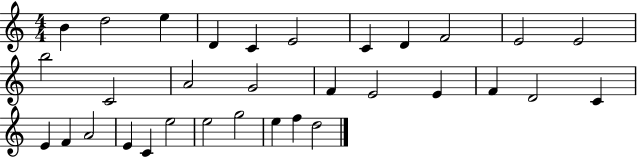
{
  \clef treble
  \numericTimeSignature
  \time 4/4
  \key c \major
  b'4 d''2 e''4 | d'4 c'4 e'2 | c'4 d'4 f'2 | e'2 e'2 | \break b''2 c'2 | a'2 g'2 | f'4 e'2 e'4 | f'4 d'2 c'4 | \break e'4 f'4 a'2 | e'4 c'4 e''2 | e''2 g''2 | e''4 f''4 d''2 | \break \bar "|."
}